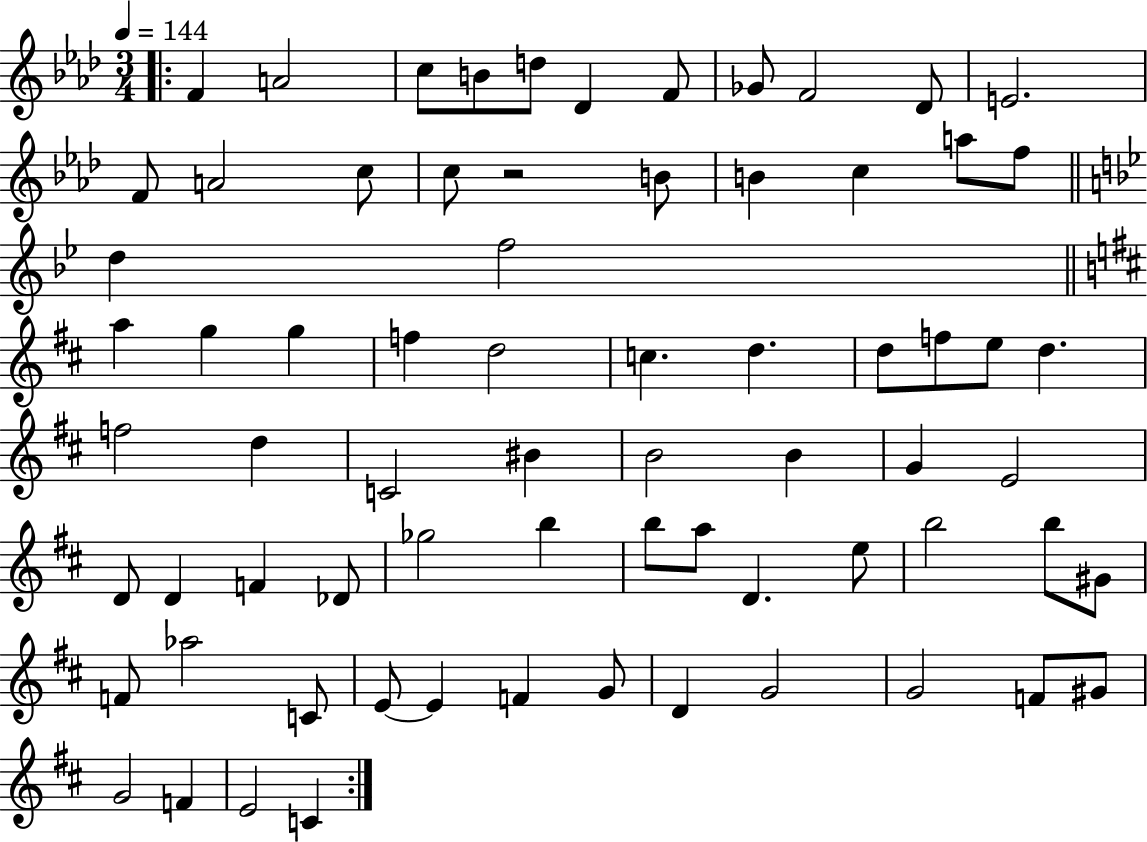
{
  \clef treble
  \numericTimeSignature
  \time 3/4
  \key aes \major
  \tempo 4 = 144
  \repeat volta 2 { \bar ".|:" f'4 a'2 | c''8 b'8 d''8 des'4 f'8 | ges'8 f'2 des'8 | e'2. | \break f'8 a'2 c''8 | c''8 r2 b'8 | b'4 c''4 a''8 f''8 | \bar "||" \break \key bes \major d''4 f''2 | \bar "||" \break \key b \minor a''4 g''4 g''4 | f''4 d''2 | c''4. d''4. | d''8 f''8 e''8 d''4. | \break f''2 d''4 | c'2 bis'4 | b'2 b'4 | g'4 e'2 | \break d'8 d'4 f'4 des'8 | ges''2 b''4 | b''8 a''8 d'4. e''8 | b''2 b''8 gis'8 | \break f'8 aes''2 c'8 | e'8~ e'4 f'4 g'8 | d'4 g'2 | g'2 f'8 gis'8 | \break g'2 f'4 | e'2 c'4 | }
}